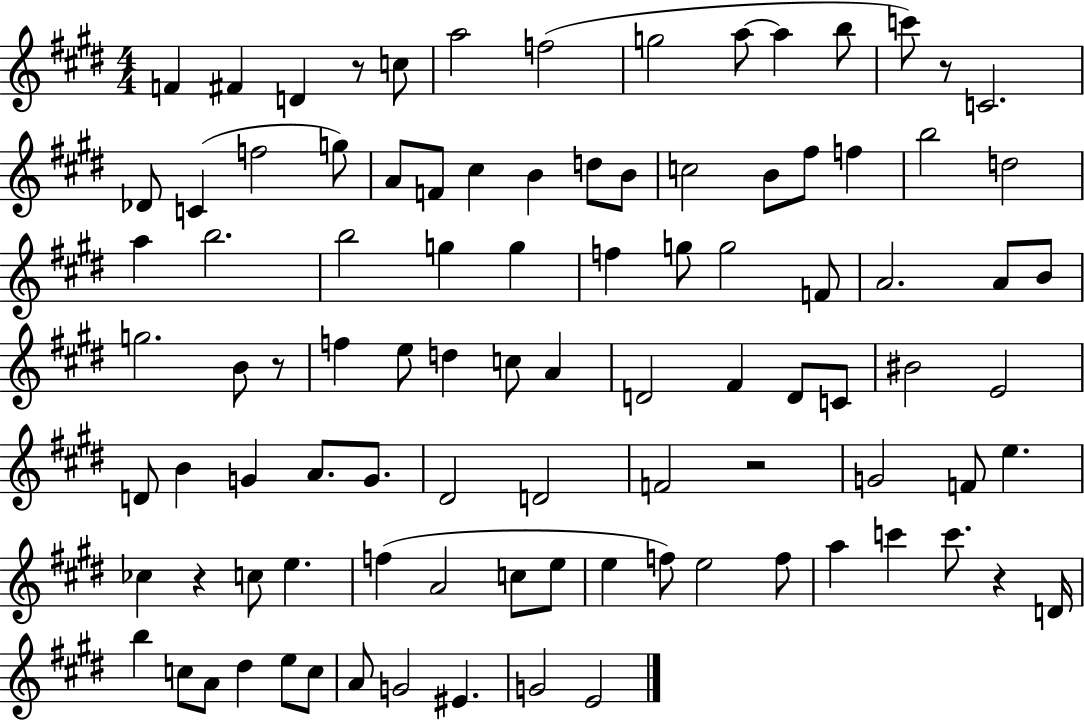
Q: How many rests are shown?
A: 6